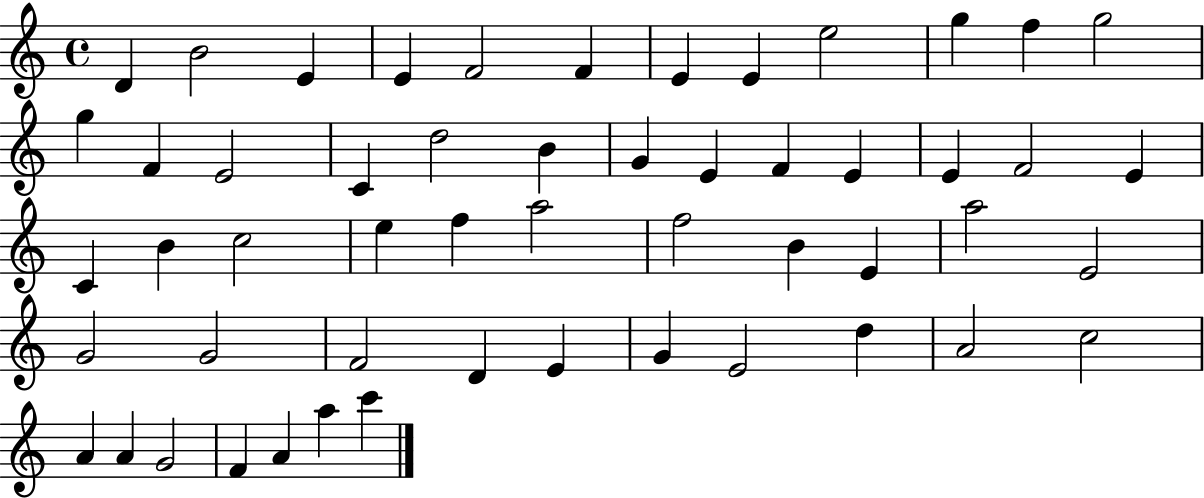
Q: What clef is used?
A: treble